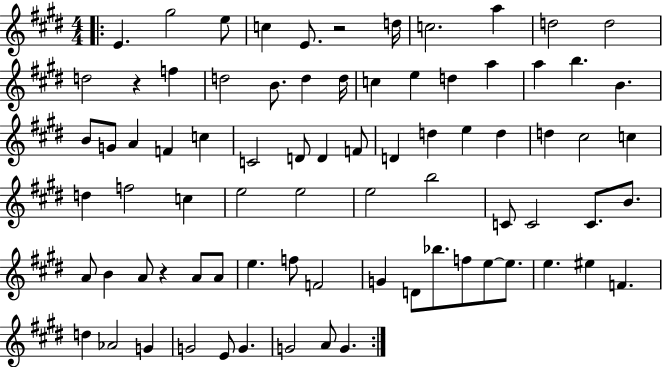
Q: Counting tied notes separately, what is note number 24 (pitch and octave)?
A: B4